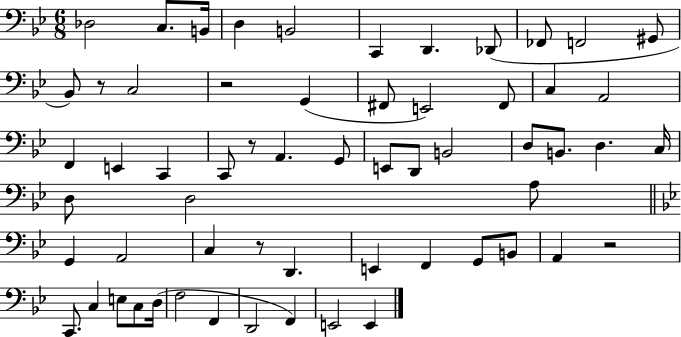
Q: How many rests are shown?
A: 5